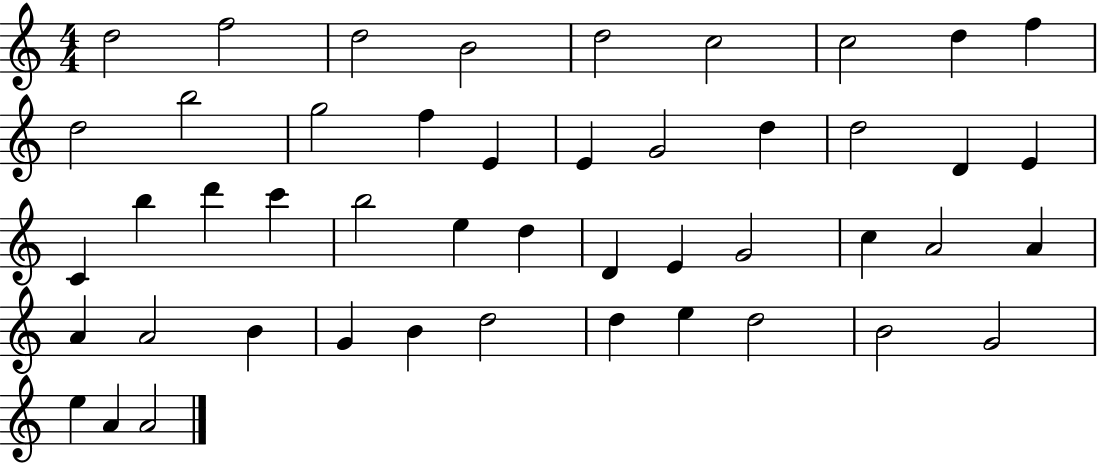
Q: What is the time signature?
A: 4/4